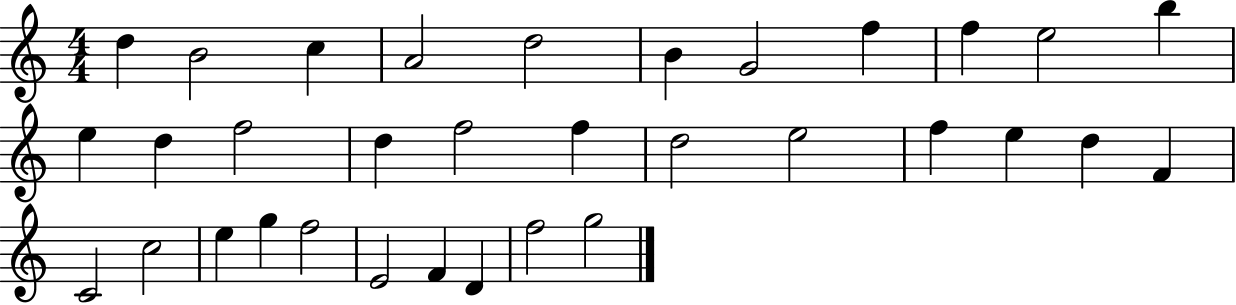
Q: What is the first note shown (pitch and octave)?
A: D5